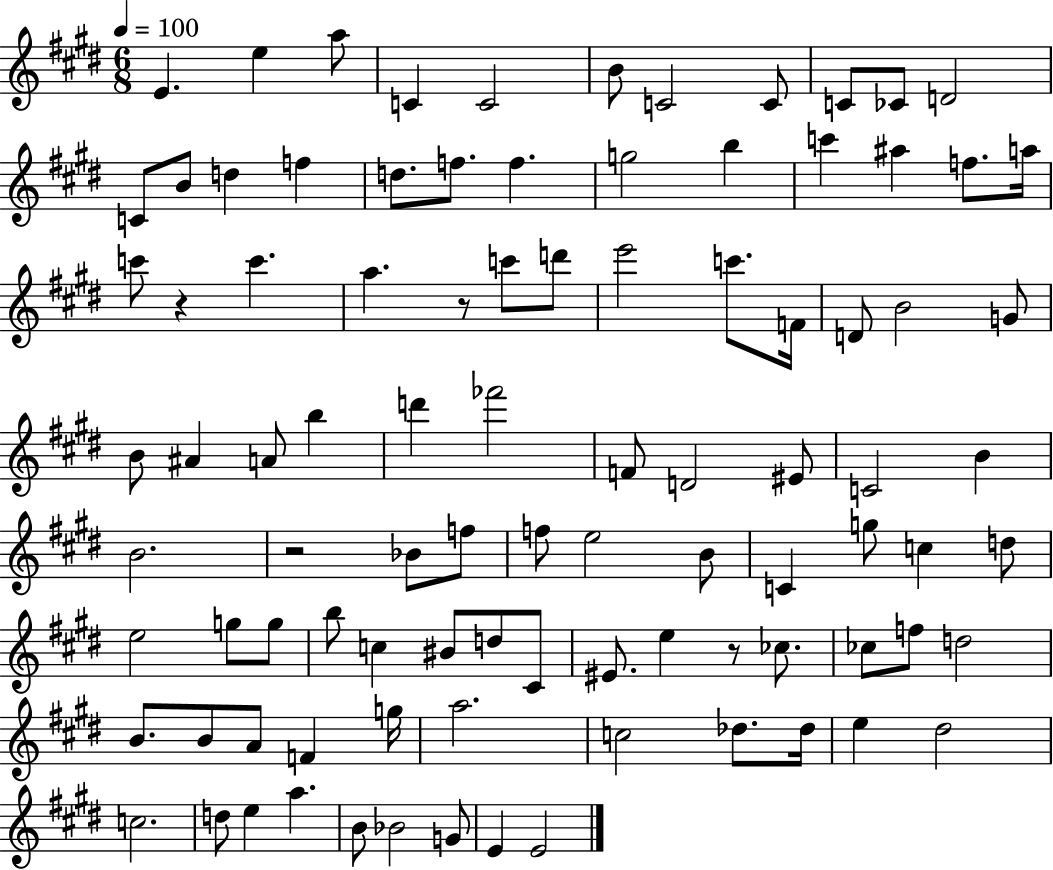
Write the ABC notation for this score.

X:1
T:
M:6/8
L:1/8
Q:1/4=100
K:E
E3 e2 a | =C2 =C4 | B =C4 =C | =C _C =D4 |
=C B =d2 =f2 | =d3/2 =f3/2 =f3 | =g4 b2 | =c'2 ^a2 =f3/2 =a/2 |
=c' z2 =c'3 | a3 z =c' =d' | e'4 =c'3/2 =F/2 | =D B4 =G |
B ^A2 =A b2 | =d'2 _f'4 | =F =D4 ^E | =C4 B2 |
B6 | z4 _B =f | =f e4 B | =C2 =g =c2 =d |
e4 =g =g | b =c2 ^B =d ^C | ^E3/2 =e2 z _c3/2 | _c =f =d4 |
B3/2 B A =F2 =g/2 | a6 | =c4 _d3/2 _d/2 | e2 d4 |
=c6 | =d e2 a3 | B _B4 =G | E2 E4 |]